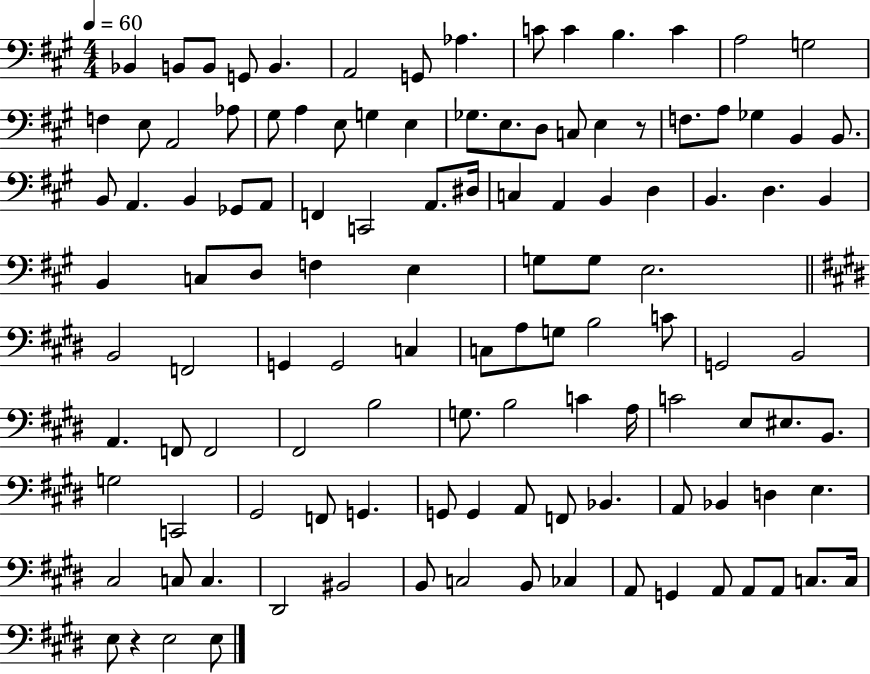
{
  \clef bass
  \numericTimeSignature
  \time 4/4
  \key a \major
  \tempo 4 = 60
  bes,4 b,8 b,8 g,8 b,4. | a,2 g,8 aes4. | c'8 c'4 b4. c'4 | a2 g2 | \break f4 e8 a,2 aes8 | gis8 a4 e8 g4 e4 | ges8. e8. d8 c8 e4 r8 | f8. a8 ges4 b,4 b,8. | \break b,8 a,4. b,4 ges,8 a,8 | f,4 c,2 a,8. dis16 | c4 a,4 b,4 d4 | b,4. d4. b,4 | \break b,4 c8 d8 f4 e4 | g8 g8 e2. | \bar "||" \break \key e \major b,2 f,2 | g,4 g,2 c4 | c8 a8 g8 b2 c'8 | g,2 b,2 | \break a,4. f,8 f,2 | fis,2 b2 | g8. b2 c'4 a16 | c'2 e8 eis8. b,8. | \break g2 c,2 | gis,2 f,8 g,4. | g,8 g,4 a,8 f,8 bes,4. | a,8 bes,4 d4 e4. | \break cis2 c8 c4. | dis,2 bis,2 | b,8 c2 b,8 ces4 | a,8 g,4 a,8 a,8 a,8 c8. c16 | \break e8 r4 e2 e8 | \bar "|."
}